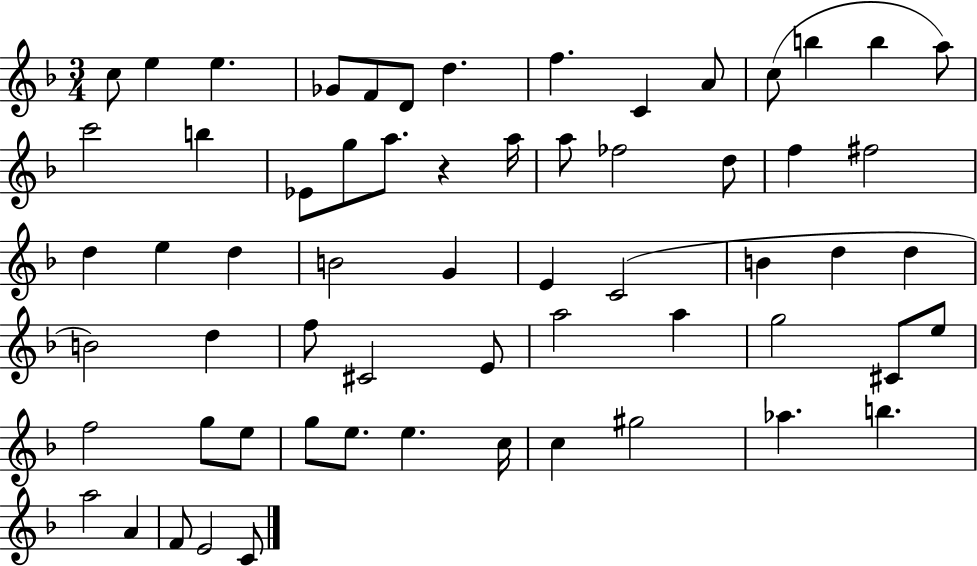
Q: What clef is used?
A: treble